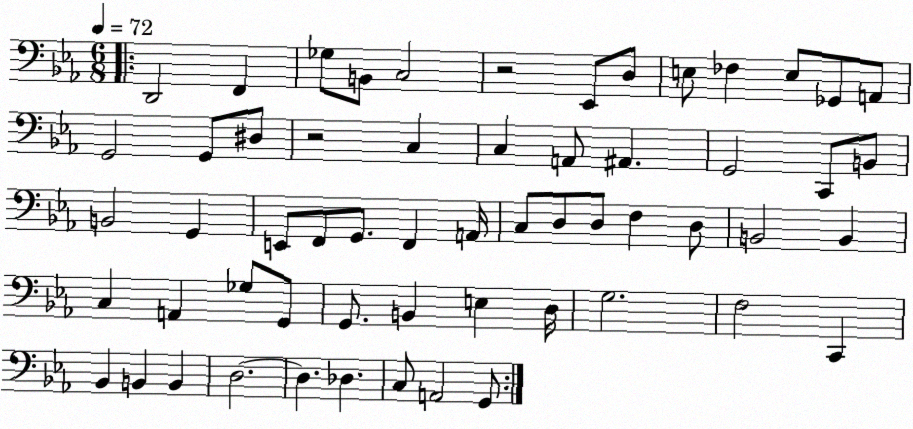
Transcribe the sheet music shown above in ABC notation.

X:1
T:
M:6/8
L:1/8
Q:1/4=72
K:Eb clef=bass
|: D,,4 F,,2 | _G, =B,, C,4 | z4 E,, D, | =E, _F,2 =E, _G,, =A,, |
G,,4 G,, ^D, | z4 C,2 | C,2 =A,, ^A,,3 | G,,4 C,, =B,, |
=B,,4 G,,2 | =E,, F,, G,,3/2 F,,2 =A,,/2 | C, D, D, F,2 D, | =B,,4 =B,,2 |
C,2 =A,,2 _G, =G,, | G,,3/2 =B,,2 =E,2 D,/2 | G,6 | F,4 C,,2 |
B,,2 =B,,2 =B,,2 | D,6- | D,3 _D,3 | C, =A,,4 G,, :|